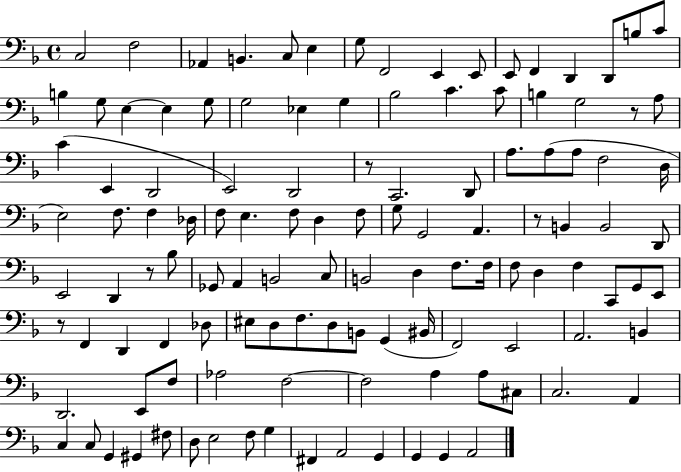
{
  \clef bass
  \time 4/4
  \defaultTimeSignature
  \key f \major
  c2 f2 | aes,4 b,4. c8 e4 | g8 f,2 e,4 e,8 | e,8 f,4 d,4 d,8 b8 c'8 | \break b4 g8 e4~ e4 g8 | g2 ees4 g4 | bes2 c'4. c'8 | b4 g2 r8 a8 | \break c'4( e,4 d,2 | e,2) d,2 | r8 c,2. d,8 | a8. a8( a8 f2 d16 | \break e2) f8. f4 des16 | f8 e4. f8 d4 f8 | g8 g,2 a,4. | r8 b,4 b,2 d,8 | \break e,2 d,4 r8 bes8 | ges,8 a,4 b,2 c8 | b,2 d4 f8. f16 | f8 d4 f4 c,8 g,8 e,8 | \break r8 f,4 d,4 f,4 des8 | eis8 d8 f8. d8 b,8 g,4( bis,16 | f,2) e,2 | a,2. b,4 | \break d,2. e,8 f8 | aes2 f2~ | f2 a4 a8 cis8 | c2. a,4 | \break c4 c8 g,4 gis,4 fis8 | d8 e2 f8 g4 | fis,4 a,2 g,4 | g,4 g,4 a,2 | \break \bar "|."
}